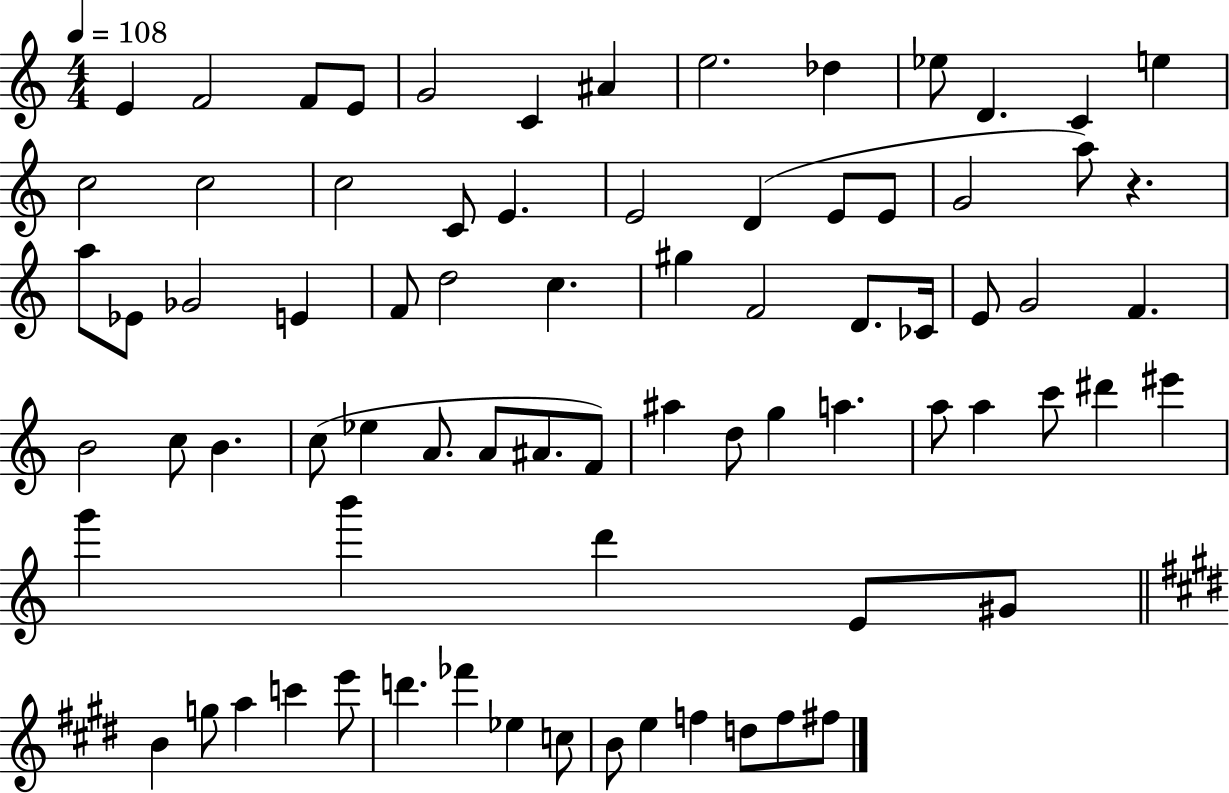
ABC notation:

X:1
T:
M:4/4
L:1/8
Q:1/4=108
K:C
E2 F4 F E | G4 C2 ^A2 | e6 _d2 | _e D3 C2 =e2 |
c4 c4 | c4 C E3 | E4 (D2 E E | G4 a) z3 |
a _E _G4 =E2 | F d4 c3 | ^g2 F4 D3/2 _C/2 | E G4 F3 |
B4 c B3 | (c _e2 A3/2 A ^A3/2 F) | ^a2 d g2 =a3 | a a2 c' ^d'2 ^e'2 |
g'2 b'2 d'2 E ^G ||
K:E
B2 =g a2 =c'2 e' | =d'3 _f'2 _e2 =c | B e2 =f2 =d =f ^f |]